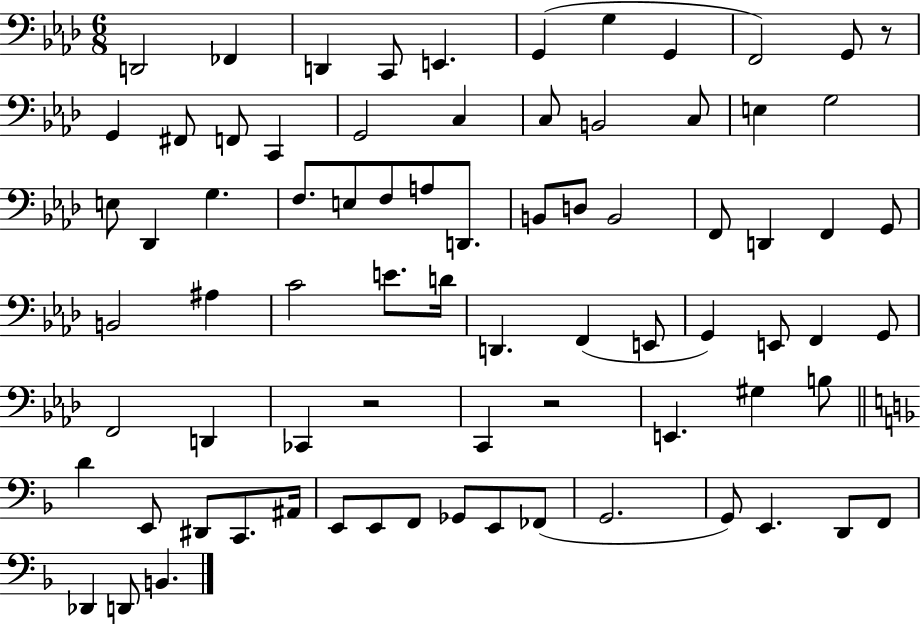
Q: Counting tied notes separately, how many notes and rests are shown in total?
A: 77